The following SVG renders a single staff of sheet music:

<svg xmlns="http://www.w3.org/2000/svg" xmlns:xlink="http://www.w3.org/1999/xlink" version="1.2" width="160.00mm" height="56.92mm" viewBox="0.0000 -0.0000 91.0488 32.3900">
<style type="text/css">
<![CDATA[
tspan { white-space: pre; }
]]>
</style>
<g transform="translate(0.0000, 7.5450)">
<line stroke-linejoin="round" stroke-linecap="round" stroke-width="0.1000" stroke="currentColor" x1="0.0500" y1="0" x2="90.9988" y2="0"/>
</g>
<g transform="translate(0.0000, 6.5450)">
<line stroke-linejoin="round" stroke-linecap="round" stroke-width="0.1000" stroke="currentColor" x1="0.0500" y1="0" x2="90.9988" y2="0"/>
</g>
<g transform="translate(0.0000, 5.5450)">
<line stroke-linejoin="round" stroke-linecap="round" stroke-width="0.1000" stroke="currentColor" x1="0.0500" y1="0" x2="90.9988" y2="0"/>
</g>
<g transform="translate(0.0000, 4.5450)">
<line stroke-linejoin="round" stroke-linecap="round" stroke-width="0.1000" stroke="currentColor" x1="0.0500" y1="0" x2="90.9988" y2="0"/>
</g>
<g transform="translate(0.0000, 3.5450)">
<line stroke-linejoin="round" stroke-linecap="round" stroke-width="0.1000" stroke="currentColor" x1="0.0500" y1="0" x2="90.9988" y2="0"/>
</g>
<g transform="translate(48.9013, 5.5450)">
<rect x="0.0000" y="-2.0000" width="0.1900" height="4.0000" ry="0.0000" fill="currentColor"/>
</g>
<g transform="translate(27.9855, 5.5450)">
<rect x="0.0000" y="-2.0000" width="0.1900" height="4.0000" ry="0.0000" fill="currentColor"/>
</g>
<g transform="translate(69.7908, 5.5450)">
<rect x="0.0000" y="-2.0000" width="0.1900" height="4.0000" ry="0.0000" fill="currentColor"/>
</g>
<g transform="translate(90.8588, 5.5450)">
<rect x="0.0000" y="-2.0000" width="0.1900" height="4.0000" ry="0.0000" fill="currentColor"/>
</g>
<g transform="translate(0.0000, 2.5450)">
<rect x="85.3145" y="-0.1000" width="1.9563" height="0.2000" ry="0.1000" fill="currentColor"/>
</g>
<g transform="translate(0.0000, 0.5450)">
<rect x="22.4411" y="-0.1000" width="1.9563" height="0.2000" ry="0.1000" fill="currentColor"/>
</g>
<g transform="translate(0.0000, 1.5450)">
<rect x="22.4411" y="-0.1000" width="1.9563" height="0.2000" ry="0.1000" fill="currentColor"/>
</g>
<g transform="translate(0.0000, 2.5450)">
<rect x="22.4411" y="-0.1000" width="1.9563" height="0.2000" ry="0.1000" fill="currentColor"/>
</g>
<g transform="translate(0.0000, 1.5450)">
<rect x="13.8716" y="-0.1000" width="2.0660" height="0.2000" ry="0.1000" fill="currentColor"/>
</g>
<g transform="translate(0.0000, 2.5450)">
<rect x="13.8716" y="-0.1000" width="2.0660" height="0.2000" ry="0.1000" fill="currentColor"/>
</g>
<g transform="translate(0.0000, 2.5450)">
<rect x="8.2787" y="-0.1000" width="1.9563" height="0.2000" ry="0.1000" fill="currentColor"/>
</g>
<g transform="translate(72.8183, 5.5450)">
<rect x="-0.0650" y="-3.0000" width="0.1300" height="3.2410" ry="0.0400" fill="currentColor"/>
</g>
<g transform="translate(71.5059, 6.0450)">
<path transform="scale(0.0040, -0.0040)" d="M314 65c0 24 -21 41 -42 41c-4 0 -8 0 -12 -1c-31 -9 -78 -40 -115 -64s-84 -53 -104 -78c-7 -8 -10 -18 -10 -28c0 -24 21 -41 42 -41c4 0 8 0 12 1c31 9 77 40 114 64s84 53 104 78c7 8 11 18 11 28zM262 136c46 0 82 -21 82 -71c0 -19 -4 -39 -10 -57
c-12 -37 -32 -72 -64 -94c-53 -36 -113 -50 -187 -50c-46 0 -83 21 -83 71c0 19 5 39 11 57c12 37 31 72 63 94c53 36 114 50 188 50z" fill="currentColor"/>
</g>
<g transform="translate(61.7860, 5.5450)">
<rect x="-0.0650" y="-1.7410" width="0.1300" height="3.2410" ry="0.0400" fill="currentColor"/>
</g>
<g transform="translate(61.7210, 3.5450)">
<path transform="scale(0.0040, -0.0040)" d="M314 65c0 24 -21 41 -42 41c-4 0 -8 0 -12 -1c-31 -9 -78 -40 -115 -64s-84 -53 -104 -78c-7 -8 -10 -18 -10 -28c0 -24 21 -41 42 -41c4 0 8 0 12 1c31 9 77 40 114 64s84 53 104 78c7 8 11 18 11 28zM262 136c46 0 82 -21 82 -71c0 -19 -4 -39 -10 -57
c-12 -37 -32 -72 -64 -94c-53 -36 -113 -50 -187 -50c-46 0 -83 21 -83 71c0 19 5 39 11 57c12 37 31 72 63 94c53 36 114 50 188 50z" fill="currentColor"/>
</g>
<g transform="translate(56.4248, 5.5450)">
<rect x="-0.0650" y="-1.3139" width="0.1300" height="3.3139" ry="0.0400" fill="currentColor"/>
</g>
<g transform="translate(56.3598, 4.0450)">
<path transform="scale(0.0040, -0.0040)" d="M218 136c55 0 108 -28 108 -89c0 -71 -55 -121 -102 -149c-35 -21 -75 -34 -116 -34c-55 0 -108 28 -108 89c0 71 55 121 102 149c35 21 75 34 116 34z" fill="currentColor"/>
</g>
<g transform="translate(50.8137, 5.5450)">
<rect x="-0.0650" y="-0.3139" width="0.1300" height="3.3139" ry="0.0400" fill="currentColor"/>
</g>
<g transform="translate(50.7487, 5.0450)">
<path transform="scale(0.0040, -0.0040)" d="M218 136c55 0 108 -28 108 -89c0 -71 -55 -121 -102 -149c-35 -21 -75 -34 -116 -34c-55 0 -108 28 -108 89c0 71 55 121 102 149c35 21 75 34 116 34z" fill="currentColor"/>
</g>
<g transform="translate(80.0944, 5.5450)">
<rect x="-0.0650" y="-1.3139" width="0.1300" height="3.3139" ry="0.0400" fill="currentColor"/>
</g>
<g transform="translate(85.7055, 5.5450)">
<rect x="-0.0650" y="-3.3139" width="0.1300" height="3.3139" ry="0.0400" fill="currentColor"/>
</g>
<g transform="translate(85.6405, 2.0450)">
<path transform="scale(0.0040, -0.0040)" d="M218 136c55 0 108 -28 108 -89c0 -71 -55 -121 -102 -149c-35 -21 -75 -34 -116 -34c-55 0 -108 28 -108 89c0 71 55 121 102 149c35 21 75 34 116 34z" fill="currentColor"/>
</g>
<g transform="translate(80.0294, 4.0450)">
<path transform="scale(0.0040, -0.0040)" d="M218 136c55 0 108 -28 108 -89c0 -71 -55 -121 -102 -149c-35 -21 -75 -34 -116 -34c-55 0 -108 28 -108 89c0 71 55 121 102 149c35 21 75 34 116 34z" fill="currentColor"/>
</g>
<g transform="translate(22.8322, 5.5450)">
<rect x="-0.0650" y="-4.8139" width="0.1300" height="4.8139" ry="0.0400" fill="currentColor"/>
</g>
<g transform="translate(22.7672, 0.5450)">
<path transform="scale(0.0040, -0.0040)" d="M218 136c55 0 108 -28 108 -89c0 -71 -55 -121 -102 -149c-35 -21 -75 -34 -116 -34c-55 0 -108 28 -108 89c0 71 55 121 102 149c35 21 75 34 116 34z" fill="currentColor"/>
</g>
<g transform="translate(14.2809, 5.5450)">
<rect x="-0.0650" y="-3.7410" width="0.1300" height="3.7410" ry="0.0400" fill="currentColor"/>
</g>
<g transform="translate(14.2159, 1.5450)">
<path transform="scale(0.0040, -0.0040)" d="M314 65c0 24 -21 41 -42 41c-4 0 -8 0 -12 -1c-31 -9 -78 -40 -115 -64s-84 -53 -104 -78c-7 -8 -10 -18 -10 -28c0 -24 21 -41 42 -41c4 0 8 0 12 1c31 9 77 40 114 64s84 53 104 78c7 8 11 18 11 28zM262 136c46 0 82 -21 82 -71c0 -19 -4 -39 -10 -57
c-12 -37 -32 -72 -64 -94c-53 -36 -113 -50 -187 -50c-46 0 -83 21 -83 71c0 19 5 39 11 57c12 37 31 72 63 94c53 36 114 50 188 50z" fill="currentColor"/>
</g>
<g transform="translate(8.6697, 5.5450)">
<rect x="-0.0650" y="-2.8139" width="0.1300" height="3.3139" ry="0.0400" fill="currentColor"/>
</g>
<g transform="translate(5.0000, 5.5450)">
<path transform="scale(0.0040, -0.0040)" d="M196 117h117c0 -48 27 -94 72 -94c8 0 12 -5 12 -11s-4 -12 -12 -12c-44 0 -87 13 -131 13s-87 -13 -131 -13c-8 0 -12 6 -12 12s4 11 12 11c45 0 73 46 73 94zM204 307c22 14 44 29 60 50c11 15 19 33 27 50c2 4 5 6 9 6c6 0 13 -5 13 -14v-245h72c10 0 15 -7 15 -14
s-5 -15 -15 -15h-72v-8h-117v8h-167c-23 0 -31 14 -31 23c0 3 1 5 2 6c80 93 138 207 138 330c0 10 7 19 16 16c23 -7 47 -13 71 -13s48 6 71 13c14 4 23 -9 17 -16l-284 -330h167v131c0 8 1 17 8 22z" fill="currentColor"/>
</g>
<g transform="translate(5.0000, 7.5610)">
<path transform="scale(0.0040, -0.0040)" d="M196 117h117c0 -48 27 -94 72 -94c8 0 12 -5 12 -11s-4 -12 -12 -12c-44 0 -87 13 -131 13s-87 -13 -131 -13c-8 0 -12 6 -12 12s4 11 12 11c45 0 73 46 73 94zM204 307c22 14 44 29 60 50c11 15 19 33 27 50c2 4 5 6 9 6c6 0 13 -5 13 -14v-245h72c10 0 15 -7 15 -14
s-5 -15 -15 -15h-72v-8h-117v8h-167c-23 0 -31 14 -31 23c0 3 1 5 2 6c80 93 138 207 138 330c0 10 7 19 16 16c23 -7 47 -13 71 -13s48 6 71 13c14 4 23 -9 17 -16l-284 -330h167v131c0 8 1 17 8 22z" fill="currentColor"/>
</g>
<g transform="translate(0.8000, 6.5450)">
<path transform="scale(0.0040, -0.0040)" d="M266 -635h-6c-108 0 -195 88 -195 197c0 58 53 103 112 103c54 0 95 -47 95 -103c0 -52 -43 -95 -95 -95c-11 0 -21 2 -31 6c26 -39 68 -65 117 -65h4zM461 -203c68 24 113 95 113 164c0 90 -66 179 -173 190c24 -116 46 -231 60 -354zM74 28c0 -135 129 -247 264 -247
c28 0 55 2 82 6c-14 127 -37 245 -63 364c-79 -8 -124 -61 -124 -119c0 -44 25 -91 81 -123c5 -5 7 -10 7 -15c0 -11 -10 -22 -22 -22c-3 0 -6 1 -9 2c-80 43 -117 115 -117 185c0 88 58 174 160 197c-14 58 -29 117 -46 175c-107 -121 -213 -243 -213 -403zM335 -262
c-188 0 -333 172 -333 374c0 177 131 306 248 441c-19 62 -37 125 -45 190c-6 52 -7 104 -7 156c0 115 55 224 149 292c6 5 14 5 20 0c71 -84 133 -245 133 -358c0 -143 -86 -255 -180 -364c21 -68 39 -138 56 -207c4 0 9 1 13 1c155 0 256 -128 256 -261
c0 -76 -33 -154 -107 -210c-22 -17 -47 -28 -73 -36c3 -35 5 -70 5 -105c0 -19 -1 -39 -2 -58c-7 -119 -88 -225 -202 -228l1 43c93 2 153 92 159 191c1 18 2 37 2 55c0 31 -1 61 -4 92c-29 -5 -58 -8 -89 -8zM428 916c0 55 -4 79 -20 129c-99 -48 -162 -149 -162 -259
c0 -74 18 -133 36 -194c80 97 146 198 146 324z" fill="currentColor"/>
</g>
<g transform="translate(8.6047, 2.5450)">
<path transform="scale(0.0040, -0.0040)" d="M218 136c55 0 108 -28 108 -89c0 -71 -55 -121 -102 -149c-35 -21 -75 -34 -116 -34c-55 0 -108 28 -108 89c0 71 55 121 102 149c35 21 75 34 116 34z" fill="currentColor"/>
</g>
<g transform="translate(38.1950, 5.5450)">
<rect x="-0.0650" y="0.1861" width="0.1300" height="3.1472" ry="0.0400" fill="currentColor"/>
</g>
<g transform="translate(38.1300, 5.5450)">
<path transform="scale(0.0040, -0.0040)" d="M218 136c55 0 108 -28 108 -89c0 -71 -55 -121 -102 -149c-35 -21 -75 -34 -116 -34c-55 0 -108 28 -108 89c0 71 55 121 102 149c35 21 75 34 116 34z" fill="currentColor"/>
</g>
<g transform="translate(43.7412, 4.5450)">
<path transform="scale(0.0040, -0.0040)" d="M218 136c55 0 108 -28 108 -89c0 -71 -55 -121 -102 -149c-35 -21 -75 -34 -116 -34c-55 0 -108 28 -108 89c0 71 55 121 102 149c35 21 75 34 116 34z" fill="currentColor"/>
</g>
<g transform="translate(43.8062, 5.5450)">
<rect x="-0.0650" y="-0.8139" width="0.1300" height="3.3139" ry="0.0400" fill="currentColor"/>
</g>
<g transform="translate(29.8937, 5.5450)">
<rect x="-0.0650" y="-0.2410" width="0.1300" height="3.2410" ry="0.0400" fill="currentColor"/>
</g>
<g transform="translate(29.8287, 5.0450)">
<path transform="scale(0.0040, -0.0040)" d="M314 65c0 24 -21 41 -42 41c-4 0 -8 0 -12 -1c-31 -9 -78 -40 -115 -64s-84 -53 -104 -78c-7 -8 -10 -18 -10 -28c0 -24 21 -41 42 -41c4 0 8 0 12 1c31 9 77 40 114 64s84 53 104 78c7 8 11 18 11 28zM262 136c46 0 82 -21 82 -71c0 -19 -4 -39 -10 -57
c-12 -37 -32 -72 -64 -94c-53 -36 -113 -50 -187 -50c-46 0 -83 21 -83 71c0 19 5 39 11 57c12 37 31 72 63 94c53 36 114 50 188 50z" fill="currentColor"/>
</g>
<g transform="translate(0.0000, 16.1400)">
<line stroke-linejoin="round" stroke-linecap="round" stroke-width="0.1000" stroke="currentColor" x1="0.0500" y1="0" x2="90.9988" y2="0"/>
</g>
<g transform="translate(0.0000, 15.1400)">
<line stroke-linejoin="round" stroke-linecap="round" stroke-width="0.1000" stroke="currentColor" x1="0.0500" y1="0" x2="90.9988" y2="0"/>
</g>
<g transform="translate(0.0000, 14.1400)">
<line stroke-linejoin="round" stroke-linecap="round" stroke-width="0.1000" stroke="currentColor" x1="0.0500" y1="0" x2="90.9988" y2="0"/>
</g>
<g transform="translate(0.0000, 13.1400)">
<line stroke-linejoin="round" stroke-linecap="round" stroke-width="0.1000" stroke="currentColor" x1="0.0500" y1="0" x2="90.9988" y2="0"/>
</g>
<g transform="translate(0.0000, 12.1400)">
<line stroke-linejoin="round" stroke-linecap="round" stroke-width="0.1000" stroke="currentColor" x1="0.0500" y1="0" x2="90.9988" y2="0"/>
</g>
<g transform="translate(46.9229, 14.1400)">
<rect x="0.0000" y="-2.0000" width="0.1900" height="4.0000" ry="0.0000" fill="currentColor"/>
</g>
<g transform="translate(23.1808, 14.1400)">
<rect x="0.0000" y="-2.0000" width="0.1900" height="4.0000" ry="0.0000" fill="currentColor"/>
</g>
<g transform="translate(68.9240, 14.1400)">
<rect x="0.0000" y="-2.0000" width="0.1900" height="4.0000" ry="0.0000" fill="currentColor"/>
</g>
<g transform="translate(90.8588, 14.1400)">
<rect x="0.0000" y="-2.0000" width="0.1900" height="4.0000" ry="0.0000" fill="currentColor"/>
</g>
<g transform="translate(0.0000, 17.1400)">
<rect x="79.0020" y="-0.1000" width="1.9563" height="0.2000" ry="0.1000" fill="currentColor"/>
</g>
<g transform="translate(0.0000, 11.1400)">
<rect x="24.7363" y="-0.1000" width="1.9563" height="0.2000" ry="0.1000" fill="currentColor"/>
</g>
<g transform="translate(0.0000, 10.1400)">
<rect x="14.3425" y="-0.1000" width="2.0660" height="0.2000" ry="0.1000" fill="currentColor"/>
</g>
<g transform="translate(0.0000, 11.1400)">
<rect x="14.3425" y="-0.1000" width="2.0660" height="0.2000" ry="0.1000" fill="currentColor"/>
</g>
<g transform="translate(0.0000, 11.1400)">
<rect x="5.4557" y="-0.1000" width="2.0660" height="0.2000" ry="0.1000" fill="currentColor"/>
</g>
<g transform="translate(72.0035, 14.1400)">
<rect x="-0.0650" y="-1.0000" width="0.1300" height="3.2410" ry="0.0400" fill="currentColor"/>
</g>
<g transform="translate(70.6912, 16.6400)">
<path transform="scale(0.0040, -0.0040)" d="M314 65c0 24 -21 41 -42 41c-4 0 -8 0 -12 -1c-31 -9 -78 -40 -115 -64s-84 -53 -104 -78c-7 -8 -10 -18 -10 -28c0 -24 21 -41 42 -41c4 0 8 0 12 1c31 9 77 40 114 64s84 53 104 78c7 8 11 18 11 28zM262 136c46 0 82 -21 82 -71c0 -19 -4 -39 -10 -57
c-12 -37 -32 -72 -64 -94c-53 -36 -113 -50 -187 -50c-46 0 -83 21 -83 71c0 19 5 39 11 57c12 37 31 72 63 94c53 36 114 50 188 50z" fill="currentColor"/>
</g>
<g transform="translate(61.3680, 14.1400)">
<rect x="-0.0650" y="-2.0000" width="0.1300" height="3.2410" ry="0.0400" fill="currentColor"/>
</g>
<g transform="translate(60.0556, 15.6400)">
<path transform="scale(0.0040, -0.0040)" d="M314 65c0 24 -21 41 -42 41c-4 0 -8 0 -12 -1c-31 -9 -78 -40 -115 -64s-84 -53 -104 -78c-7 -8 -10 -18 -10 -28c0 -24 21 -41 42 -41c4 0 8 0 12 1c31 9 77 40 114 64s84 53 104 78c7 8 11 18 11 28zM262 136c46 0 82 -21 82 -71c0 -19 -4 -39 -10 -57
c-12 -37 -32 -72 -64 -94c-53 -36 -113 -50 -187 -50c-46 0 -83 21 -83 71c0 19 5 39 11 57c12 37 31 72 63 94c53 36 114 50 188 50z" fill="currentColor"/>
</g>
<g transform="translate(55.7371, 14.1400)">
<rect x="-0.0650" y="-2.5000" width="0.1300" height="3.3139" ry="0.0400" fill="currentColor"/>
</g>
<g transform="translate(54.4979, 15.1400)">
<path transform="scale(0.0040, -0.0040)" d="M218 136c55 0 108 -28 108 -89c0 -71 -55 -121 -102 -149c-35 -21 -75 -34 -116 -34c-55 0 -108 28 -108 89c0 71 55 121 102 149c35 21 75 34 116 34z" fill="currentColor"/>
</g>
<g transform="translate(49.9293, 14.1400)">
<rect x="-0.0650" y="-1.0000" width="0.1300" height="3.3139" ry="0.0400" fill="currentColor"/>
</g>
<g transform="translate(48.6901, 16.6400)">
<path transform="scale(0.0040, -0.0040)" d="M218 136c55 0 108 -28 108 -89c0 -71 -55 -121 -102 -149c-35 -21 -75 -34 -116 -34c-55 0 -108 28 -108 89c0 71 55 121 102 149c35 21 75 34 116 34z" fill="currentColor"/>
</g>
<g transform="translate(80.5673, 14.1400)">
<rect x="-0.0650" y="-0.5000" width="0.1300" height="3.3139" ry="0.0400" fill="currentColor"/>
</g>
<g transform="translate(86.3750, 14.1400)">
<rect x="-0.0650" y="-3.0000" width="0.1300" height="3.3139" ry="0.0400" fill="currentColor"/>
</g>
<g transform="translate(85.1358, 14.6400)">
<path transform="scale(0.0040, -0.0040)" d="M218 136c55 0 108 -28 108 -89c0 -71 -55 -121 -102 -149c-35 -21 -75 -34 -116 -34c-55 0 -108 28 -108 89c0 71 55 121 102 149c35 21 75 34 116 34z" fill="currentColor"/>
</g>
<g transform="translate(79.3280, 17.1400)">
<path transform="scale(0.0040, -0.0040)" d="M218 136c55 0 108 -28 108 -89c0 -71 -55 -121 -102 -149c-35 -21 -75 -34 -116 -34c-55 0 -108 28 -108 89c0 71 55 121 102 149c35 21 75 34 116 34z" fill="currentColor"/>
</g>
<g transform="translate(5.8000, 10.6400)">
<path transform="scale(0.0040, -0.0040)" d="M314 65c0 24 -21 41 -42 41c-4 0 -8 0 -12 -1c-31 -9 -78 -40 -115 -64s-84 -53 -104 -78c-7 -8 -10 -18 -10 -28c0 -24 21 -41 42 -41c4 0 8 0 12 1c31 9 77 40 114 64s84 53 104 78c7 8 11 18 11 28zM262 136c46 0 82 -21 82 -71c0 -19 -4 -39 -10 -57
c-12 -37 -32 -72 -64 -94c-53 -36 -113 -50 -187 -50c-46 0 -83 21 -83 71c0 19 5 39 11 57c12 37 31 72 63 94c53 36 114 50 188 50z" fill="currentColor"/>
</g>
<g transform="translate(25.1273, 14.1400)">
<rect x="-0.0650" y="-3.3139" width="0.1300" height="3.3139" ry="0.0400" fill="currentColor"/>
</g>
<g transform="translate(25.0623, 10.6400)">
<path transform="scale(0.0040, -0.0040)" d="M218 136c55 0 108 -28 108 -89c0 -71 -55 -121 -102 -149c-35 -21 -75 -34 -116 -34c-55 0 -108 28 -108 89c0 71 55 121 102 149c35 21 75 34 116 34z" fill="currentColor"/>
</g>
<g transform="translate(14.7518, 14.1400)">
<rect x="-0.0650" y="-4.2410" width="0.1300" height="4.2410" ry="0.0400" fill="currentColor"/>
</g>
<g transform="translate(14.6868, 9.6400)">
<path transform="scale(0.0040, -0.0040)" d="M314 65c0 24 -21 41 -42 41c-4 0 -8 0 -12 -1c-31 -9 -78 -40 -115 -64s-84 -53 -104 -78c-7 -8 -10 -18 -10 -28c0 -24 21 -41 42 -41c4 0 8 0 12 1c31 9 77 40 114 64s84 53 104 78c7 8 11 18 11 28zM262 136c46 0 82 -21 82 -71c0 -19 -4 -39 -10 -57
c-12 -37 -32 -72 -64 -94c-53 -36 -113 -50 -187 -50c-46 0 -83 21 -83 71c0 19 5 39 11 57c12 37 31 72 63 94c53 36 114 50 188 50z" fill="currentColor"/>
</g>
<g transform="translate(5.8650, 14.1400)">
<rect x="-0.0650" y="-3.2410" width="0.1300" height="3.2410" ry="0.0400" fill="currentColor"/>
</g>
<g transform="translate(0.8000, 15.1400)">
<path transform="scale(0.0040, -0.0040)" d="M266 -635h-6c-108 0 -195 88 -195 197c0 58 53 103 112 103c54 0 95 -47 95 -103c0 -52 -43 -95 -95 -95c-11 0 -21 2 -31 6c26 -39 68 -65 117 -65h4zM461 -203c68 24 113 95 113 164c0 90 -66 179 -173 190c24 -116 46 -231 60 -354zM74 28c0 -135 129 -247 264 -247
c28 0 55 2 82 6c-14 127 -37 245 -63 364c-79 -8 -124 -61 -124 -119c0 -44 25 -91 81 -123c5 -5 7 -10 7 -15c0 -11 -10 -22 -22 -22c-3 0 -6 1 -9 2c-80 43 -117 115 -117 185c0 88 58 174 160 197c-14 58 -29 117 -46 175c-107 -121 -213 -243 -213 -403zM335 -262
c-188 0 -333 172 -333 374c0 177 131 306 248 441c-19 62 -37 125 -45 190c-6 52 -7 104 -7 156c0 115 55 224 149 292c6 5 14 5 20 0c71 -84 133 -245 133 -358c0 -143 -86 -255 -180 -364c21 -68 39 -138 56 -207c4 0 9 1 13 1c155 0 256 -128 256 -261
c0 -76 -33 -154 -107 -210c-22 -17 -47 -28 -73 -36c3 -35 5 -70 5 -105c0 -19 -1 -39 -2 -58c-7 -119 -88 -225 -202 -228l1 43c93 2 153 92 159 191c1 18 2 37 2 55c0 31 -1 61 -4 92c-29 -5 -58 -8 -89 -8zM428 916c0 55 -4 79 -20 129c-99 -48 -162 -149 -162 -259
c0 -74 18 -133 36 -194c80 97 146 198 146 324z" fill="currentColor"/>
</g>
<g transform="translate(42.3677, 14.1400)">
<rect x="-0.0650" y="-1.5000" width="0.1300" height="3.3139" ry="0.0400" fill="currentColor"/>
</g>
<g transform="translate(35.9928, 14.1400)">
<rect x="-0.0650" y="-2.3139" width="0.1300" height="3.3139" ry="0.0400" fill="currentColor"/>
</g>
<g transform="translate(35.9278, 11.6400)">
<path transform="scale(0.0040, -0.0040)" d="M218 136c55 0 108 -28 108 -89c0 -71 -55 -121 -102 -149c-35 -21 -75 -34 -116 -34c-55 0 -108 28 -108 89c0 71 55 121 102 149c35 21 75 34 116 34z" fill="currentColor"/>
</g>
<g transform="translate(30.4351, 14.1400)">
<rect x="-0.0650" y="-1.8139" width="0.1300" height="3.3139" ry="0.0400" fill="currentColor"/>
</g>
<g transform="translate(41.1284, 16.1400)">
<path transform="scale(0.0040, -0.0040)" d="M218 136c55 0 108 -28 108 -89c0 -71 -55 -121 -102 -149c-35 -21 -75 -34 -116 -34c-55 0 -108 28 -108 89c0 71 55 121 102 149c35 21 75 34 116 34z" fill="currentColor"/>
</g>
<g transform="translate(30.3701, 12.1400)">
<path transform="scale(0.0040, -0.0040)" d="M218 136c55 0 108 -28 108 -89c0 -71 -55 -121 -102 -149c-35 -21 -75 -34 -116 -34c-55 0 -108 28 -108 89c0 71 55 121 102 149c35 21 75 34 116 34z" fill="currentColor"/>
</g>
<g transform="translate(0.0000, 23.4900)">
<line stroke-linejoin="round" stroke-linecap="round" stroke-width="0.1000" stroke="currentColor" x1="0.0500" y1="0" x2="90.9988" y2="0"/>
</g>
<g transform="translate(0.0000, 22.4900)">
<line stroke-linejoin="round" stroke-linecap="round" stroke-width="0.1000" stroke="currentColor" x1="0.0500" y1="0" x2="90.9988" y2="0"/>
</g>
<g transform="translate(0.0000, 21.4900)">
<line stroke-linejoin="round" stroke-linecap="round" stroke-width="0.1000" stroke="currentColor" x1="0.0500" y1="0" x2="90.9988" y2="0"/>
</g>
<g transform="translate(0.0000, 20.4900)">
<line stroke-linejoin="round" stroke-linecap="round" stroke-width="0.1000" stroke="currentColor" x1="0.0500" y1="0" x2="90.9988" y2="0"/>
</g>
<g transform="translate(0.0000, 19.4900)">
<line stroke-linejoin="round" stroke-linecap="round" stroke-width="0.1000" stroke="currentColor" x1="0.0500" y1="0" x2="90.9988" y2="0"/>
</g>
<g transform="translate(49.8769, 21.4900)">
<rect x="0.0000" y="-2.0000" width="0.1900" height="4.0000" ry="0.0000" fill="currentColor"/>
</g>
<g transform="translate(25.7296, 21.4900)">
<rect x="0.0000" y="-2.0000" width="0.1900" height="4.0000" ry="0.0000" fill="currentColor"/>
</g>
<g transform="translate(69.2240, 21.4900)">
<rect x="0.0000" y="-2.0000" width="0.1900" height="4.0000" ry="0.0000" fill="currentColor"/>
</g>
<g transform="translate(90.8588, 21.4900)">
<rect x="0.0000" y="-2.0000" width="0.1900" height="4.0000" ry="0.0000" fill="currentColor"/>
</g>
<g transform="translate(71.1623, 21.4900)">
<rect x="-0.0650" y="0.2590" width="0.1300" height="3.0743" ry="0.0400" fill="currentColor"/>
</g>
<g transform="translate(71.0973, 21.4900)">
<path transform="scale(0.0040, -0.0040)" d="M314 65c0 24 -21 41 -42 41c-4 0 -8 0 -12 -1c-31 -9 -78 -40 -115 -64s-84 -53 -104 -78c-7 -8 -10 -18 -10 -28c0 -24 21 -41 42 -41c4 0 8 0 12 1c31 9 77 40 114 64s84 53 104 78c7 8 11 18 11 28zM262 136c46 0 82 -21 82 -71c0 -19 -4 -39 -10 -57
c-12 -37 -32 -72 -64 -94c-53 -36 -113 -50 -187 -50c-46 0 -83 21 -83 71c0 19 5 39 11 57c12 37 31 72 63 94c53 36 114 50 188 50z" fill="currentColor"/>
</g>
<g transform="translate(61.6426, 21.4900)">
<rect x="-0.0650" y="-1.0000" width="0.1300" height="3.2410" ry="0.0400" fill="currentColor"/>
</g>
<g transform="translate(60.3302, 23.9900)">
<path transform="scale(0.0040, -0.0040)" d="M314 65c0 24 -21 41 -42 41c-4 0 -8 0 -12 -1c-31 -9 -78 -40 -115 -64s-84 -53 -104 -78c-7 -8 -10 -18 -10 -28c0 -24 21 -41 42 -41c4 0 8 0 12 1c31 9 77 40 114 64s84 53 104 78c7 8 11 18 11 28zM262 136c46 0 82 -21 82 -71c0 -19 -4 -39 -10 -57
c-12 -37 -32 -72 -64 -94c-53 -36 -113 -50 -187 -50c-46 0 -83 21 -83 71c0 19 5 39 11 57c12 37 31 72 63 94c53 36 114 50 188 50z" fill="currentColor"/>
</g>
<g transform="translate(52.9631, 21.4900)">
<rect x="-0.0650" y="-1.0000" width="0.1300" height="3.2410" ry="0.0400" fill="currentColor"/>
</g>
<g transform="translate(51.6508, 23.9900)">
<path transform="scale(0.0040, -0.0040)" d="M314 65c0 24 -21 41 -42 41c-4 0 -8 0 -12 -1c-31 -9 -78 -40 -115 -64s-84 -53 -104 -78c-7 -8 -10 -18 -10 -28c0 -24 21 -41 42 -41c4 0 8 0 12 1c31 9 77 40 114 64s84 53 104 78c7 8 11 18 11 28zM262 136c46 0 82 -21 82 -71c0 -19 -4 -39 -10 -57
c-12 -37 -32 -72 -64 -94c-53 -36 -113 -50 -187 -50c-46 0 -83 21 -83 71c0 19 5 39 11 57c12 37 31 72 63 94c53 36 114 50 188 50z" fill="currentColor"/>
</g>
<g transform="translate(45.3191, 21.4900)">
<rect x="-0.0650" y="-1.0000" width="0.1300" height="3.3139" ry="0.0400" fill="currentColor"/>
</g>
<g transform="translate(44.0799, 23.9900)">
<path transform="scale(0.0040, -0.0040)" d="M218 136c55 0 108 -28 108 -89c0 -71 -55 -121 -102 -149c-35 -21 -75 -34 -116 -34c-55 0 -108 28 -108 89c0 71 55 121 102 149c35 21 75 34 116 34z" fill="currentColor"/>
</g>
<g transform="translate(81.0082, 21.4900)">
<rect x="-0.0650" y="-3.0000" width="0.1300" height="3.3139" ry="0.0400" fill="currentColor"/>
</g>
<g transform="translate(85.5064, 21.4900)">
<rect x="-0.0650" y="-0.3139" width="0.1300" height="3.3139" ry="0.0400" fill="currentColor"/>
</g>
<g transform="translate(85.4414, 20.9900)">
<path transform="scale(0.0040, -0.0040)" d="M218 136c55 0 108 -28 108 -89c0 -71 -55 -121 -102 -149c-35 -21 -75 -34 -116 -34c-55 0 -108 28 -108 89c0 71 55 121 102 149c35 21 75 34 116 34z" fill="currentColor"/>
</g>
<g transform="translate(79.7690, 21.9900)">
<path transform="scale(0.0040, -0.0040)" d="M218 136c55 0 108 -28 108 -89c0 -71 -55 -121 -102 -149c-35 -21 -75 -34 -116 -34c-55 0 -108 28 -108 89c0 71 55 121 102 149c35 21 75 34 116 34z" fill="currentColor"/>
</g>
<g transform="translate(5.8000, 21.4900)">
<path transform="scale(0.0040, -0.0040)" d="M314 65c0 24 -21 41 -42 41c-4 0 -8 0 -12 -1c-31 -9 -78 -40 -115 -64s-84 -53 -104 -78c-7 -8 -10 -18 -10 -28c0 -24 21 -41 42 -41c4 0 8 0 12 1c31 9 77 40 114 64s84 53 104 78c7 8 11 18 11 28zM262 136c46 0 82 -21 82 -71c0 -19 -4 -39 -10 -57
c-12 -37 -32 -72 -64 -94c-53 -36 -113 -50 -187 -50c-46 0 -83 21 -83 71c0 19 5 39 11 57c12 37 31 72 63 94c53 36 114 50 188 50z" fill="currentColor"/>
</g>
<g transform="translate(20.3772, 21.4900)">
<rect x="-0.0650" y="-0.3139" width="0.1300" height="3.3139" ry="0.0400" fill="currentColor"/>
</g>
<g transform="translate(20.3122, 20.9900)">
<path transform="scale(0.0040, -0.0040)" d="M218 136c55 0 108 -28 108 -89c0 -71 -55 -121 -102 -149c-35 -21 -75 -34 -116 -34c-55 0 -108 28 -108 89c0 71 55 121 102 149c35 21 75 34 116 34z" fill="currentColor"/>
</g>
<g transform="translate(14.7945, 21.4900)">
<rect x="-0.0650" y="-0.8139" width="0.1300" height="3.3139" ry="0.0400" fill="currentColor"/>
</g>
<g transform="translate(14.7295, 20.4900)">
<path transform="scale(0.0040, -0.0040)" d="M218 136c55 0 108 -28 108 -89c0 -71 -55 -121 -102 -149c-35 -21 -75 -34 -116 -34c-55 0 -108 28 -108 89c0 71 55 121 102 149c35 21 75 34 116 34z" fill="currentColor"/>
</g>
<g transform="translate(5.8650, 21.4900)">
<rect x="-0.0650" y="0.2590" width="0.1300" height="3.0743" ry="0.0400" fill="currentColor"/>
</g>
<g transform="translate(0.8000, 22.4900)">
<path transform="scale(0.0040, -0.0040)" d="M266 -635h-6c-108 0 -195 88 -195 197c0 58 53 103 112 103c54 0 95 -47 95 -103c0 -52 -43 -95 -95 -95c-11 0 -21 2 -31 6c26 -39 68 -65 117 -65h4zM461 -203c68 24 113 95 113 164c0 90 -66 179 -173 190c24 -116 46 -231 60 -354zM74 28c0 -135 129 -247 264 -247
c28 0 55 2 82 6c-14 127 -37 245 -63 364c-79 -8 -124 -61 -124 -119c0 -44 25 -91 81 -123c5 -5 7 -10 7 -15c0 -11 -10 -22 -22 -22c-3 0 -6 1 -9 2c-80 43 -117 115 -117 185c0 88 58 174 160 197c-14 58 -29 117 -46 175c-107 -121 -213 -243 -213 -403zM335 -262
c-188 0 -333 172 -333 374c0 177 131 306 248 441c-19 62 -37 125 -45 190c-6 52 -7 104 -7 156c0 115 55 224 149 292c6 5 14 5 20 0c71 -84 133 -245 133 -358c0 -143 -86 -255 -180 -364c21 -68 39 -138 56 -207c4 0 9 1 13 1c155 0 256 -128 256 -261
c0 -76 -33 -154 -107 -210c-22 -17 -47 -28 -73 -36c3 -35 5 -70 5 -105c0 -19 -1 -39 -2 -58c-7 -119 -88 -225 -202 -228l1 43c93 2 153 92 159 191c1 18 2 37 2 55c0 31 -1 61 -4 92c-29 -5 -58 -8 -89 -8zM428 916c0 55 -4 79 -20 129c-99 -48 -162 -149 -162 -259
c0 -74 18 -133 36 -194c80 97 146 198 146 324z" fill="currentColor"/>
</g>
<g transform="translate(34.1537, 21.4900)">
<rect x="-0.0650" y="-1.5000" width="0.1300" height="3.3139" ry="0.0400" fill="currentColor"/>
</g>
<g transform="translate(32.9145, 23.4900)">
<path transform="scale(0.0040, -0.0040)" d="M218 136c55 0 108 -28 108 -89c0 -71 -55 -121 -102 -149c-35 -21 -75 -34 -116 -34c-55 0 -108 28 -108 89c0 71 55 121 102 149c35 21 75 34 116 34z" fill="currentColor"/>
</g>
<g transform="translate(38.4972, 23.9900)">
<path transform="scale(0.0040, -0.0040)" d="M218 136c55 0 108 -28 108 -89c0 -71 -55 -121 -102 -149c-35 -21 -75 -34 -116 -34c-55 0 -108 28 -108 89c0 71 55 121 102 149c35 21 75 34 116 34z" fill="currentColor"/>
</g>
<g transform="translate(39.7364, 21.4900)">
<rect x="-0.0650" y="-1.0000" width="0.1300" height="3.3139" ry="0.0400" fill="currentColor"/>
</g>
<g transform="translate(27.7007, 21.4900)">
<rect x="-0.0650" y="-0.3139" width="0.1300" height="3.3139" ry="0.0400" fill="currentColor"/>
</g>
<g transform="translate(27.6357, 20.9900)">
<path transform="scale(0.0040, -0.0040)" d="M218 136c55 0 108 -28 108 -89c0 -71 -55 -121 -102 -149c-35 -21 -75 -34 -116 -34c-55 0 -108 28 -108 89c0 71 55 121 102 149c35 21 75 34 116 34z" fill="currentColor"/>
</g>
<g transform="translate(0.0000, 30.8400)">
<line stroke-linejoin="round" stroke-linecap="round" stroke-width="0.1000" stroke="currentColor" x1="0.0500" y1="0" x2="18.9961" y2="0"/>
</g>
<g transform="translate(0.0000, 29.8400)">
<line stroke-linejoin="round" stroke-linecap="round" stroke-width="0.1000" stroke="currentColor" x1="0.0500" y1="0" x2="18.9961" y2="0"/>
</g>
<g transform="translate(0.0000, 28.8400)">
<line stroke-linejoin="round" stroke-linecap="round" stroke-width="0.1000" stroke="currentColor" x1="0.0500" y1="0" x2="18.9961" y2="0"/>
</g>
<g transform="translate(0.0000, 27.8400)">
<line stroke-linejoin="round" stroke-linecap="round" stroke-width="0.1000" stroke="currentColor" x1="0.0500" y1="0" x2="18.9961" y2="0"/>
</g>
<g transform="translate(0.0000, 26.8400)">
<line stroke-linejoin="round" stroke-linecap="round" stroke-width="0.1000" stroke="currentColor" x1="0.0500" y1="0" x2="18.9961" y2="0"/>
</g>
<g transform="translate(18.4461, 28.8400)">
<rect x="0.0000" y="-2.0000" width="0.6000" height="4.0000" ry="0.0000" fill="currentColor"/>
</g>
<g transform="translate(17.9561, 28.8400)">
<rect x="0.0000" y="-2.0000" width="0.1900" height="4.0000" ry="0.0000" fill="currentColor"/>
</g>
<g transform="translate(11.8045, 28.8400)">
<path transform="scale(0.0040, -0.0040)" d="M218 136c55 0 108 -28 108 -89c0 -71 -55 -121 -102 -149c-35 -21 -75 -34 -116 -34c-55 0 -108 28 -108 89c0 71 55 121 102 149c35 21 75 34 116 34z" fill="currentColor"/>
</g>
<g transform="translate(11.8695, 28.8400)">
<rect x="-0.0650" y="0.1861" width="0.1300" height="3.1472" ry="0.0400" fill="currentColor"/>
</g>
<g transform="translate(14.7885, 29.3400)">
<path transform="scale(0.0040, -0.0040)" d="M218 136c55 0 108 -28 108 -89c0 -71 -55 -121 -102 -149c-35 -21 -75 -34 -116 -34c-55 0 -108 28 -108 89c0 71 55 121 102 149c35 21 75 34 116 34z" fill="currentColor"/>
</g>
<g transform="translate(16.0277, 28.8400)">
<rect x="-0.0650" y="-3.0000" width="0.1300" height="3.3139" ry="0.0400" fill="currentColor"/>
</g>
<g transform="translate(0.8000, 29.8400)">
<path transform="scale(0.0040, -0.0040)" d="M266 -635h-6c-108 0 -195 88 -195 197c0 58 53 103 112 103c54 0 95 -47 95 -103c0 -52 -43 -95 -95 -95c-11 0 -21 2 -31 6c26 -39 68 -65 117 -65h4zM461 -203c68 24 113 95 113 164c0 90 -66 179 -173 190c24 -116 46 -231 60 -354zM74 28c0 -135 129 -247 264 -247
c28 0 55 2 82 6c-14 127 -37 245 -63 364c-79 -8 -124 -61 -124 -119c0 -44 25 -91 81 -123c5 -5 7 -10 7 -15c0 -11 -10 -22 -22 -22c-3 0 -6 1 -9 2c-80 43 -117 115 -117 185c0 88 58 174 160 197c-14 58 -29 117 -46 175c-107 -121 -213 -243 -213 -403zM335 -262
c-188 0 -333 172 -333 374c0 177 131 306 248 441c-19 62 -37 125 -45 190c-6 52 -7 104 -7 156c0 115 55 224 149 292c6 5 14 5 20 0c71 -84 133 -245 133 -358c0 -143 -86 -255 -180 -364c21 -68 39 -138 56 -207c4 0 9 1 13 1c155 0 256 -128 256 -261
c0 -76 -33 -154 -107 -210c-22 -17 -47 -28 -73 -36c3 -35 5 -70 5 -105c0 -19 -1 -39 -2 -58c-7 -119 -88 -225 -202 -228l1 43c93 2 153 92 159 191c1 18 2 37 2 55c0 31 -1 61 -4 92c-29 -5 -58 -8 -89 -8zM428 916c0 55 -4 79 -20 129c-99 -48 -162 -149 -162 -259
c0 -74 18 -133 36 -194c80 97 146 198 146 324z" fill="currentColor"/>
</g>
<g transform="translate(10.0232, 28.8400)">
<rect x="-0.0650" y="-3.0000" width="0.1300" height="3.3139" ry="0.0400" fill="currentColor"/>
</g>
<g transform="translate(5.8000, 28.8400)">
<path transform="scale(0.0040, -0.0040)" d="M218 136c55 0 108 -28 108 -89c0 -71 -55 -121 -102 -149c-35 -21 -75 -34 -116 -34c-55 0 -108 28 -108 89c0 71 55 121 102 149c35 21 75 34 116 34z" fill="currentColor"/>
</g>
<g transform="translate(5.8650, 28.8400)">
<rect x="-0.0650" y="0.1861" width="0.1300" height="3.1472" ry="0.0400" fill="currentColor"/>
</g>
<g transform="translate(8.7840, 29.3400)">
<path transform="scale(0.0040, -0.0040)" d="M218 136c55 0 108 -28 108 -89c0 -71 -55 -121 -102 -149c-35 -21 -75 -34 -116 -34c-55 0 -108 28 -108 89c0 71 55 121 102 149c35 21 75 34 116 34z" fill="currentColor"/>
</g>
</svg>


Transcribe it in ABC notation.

X:1
T:
M:4/4
L:1/8
K:C
a2 c'4 e'2 | c4 B2 d2 | c2 e2 f4 | A4 e2 b2 |
b4 d'4 | b2 f2 g2 E2 | D2 G2 F4 | D4 C2 A2 |
B4 d2 c2 | c2 E2 D2 D2 | D4 D4 | B4 A2 c2 |
B2 A2 B2 A2 |]